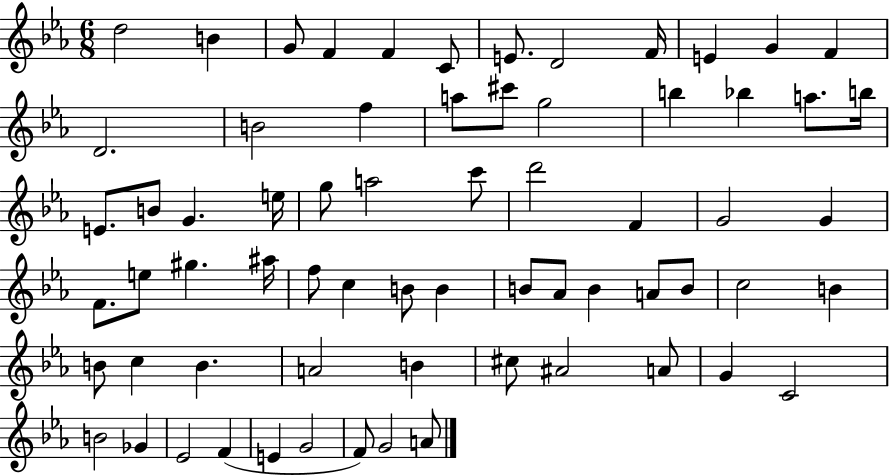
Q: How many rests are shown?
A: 0